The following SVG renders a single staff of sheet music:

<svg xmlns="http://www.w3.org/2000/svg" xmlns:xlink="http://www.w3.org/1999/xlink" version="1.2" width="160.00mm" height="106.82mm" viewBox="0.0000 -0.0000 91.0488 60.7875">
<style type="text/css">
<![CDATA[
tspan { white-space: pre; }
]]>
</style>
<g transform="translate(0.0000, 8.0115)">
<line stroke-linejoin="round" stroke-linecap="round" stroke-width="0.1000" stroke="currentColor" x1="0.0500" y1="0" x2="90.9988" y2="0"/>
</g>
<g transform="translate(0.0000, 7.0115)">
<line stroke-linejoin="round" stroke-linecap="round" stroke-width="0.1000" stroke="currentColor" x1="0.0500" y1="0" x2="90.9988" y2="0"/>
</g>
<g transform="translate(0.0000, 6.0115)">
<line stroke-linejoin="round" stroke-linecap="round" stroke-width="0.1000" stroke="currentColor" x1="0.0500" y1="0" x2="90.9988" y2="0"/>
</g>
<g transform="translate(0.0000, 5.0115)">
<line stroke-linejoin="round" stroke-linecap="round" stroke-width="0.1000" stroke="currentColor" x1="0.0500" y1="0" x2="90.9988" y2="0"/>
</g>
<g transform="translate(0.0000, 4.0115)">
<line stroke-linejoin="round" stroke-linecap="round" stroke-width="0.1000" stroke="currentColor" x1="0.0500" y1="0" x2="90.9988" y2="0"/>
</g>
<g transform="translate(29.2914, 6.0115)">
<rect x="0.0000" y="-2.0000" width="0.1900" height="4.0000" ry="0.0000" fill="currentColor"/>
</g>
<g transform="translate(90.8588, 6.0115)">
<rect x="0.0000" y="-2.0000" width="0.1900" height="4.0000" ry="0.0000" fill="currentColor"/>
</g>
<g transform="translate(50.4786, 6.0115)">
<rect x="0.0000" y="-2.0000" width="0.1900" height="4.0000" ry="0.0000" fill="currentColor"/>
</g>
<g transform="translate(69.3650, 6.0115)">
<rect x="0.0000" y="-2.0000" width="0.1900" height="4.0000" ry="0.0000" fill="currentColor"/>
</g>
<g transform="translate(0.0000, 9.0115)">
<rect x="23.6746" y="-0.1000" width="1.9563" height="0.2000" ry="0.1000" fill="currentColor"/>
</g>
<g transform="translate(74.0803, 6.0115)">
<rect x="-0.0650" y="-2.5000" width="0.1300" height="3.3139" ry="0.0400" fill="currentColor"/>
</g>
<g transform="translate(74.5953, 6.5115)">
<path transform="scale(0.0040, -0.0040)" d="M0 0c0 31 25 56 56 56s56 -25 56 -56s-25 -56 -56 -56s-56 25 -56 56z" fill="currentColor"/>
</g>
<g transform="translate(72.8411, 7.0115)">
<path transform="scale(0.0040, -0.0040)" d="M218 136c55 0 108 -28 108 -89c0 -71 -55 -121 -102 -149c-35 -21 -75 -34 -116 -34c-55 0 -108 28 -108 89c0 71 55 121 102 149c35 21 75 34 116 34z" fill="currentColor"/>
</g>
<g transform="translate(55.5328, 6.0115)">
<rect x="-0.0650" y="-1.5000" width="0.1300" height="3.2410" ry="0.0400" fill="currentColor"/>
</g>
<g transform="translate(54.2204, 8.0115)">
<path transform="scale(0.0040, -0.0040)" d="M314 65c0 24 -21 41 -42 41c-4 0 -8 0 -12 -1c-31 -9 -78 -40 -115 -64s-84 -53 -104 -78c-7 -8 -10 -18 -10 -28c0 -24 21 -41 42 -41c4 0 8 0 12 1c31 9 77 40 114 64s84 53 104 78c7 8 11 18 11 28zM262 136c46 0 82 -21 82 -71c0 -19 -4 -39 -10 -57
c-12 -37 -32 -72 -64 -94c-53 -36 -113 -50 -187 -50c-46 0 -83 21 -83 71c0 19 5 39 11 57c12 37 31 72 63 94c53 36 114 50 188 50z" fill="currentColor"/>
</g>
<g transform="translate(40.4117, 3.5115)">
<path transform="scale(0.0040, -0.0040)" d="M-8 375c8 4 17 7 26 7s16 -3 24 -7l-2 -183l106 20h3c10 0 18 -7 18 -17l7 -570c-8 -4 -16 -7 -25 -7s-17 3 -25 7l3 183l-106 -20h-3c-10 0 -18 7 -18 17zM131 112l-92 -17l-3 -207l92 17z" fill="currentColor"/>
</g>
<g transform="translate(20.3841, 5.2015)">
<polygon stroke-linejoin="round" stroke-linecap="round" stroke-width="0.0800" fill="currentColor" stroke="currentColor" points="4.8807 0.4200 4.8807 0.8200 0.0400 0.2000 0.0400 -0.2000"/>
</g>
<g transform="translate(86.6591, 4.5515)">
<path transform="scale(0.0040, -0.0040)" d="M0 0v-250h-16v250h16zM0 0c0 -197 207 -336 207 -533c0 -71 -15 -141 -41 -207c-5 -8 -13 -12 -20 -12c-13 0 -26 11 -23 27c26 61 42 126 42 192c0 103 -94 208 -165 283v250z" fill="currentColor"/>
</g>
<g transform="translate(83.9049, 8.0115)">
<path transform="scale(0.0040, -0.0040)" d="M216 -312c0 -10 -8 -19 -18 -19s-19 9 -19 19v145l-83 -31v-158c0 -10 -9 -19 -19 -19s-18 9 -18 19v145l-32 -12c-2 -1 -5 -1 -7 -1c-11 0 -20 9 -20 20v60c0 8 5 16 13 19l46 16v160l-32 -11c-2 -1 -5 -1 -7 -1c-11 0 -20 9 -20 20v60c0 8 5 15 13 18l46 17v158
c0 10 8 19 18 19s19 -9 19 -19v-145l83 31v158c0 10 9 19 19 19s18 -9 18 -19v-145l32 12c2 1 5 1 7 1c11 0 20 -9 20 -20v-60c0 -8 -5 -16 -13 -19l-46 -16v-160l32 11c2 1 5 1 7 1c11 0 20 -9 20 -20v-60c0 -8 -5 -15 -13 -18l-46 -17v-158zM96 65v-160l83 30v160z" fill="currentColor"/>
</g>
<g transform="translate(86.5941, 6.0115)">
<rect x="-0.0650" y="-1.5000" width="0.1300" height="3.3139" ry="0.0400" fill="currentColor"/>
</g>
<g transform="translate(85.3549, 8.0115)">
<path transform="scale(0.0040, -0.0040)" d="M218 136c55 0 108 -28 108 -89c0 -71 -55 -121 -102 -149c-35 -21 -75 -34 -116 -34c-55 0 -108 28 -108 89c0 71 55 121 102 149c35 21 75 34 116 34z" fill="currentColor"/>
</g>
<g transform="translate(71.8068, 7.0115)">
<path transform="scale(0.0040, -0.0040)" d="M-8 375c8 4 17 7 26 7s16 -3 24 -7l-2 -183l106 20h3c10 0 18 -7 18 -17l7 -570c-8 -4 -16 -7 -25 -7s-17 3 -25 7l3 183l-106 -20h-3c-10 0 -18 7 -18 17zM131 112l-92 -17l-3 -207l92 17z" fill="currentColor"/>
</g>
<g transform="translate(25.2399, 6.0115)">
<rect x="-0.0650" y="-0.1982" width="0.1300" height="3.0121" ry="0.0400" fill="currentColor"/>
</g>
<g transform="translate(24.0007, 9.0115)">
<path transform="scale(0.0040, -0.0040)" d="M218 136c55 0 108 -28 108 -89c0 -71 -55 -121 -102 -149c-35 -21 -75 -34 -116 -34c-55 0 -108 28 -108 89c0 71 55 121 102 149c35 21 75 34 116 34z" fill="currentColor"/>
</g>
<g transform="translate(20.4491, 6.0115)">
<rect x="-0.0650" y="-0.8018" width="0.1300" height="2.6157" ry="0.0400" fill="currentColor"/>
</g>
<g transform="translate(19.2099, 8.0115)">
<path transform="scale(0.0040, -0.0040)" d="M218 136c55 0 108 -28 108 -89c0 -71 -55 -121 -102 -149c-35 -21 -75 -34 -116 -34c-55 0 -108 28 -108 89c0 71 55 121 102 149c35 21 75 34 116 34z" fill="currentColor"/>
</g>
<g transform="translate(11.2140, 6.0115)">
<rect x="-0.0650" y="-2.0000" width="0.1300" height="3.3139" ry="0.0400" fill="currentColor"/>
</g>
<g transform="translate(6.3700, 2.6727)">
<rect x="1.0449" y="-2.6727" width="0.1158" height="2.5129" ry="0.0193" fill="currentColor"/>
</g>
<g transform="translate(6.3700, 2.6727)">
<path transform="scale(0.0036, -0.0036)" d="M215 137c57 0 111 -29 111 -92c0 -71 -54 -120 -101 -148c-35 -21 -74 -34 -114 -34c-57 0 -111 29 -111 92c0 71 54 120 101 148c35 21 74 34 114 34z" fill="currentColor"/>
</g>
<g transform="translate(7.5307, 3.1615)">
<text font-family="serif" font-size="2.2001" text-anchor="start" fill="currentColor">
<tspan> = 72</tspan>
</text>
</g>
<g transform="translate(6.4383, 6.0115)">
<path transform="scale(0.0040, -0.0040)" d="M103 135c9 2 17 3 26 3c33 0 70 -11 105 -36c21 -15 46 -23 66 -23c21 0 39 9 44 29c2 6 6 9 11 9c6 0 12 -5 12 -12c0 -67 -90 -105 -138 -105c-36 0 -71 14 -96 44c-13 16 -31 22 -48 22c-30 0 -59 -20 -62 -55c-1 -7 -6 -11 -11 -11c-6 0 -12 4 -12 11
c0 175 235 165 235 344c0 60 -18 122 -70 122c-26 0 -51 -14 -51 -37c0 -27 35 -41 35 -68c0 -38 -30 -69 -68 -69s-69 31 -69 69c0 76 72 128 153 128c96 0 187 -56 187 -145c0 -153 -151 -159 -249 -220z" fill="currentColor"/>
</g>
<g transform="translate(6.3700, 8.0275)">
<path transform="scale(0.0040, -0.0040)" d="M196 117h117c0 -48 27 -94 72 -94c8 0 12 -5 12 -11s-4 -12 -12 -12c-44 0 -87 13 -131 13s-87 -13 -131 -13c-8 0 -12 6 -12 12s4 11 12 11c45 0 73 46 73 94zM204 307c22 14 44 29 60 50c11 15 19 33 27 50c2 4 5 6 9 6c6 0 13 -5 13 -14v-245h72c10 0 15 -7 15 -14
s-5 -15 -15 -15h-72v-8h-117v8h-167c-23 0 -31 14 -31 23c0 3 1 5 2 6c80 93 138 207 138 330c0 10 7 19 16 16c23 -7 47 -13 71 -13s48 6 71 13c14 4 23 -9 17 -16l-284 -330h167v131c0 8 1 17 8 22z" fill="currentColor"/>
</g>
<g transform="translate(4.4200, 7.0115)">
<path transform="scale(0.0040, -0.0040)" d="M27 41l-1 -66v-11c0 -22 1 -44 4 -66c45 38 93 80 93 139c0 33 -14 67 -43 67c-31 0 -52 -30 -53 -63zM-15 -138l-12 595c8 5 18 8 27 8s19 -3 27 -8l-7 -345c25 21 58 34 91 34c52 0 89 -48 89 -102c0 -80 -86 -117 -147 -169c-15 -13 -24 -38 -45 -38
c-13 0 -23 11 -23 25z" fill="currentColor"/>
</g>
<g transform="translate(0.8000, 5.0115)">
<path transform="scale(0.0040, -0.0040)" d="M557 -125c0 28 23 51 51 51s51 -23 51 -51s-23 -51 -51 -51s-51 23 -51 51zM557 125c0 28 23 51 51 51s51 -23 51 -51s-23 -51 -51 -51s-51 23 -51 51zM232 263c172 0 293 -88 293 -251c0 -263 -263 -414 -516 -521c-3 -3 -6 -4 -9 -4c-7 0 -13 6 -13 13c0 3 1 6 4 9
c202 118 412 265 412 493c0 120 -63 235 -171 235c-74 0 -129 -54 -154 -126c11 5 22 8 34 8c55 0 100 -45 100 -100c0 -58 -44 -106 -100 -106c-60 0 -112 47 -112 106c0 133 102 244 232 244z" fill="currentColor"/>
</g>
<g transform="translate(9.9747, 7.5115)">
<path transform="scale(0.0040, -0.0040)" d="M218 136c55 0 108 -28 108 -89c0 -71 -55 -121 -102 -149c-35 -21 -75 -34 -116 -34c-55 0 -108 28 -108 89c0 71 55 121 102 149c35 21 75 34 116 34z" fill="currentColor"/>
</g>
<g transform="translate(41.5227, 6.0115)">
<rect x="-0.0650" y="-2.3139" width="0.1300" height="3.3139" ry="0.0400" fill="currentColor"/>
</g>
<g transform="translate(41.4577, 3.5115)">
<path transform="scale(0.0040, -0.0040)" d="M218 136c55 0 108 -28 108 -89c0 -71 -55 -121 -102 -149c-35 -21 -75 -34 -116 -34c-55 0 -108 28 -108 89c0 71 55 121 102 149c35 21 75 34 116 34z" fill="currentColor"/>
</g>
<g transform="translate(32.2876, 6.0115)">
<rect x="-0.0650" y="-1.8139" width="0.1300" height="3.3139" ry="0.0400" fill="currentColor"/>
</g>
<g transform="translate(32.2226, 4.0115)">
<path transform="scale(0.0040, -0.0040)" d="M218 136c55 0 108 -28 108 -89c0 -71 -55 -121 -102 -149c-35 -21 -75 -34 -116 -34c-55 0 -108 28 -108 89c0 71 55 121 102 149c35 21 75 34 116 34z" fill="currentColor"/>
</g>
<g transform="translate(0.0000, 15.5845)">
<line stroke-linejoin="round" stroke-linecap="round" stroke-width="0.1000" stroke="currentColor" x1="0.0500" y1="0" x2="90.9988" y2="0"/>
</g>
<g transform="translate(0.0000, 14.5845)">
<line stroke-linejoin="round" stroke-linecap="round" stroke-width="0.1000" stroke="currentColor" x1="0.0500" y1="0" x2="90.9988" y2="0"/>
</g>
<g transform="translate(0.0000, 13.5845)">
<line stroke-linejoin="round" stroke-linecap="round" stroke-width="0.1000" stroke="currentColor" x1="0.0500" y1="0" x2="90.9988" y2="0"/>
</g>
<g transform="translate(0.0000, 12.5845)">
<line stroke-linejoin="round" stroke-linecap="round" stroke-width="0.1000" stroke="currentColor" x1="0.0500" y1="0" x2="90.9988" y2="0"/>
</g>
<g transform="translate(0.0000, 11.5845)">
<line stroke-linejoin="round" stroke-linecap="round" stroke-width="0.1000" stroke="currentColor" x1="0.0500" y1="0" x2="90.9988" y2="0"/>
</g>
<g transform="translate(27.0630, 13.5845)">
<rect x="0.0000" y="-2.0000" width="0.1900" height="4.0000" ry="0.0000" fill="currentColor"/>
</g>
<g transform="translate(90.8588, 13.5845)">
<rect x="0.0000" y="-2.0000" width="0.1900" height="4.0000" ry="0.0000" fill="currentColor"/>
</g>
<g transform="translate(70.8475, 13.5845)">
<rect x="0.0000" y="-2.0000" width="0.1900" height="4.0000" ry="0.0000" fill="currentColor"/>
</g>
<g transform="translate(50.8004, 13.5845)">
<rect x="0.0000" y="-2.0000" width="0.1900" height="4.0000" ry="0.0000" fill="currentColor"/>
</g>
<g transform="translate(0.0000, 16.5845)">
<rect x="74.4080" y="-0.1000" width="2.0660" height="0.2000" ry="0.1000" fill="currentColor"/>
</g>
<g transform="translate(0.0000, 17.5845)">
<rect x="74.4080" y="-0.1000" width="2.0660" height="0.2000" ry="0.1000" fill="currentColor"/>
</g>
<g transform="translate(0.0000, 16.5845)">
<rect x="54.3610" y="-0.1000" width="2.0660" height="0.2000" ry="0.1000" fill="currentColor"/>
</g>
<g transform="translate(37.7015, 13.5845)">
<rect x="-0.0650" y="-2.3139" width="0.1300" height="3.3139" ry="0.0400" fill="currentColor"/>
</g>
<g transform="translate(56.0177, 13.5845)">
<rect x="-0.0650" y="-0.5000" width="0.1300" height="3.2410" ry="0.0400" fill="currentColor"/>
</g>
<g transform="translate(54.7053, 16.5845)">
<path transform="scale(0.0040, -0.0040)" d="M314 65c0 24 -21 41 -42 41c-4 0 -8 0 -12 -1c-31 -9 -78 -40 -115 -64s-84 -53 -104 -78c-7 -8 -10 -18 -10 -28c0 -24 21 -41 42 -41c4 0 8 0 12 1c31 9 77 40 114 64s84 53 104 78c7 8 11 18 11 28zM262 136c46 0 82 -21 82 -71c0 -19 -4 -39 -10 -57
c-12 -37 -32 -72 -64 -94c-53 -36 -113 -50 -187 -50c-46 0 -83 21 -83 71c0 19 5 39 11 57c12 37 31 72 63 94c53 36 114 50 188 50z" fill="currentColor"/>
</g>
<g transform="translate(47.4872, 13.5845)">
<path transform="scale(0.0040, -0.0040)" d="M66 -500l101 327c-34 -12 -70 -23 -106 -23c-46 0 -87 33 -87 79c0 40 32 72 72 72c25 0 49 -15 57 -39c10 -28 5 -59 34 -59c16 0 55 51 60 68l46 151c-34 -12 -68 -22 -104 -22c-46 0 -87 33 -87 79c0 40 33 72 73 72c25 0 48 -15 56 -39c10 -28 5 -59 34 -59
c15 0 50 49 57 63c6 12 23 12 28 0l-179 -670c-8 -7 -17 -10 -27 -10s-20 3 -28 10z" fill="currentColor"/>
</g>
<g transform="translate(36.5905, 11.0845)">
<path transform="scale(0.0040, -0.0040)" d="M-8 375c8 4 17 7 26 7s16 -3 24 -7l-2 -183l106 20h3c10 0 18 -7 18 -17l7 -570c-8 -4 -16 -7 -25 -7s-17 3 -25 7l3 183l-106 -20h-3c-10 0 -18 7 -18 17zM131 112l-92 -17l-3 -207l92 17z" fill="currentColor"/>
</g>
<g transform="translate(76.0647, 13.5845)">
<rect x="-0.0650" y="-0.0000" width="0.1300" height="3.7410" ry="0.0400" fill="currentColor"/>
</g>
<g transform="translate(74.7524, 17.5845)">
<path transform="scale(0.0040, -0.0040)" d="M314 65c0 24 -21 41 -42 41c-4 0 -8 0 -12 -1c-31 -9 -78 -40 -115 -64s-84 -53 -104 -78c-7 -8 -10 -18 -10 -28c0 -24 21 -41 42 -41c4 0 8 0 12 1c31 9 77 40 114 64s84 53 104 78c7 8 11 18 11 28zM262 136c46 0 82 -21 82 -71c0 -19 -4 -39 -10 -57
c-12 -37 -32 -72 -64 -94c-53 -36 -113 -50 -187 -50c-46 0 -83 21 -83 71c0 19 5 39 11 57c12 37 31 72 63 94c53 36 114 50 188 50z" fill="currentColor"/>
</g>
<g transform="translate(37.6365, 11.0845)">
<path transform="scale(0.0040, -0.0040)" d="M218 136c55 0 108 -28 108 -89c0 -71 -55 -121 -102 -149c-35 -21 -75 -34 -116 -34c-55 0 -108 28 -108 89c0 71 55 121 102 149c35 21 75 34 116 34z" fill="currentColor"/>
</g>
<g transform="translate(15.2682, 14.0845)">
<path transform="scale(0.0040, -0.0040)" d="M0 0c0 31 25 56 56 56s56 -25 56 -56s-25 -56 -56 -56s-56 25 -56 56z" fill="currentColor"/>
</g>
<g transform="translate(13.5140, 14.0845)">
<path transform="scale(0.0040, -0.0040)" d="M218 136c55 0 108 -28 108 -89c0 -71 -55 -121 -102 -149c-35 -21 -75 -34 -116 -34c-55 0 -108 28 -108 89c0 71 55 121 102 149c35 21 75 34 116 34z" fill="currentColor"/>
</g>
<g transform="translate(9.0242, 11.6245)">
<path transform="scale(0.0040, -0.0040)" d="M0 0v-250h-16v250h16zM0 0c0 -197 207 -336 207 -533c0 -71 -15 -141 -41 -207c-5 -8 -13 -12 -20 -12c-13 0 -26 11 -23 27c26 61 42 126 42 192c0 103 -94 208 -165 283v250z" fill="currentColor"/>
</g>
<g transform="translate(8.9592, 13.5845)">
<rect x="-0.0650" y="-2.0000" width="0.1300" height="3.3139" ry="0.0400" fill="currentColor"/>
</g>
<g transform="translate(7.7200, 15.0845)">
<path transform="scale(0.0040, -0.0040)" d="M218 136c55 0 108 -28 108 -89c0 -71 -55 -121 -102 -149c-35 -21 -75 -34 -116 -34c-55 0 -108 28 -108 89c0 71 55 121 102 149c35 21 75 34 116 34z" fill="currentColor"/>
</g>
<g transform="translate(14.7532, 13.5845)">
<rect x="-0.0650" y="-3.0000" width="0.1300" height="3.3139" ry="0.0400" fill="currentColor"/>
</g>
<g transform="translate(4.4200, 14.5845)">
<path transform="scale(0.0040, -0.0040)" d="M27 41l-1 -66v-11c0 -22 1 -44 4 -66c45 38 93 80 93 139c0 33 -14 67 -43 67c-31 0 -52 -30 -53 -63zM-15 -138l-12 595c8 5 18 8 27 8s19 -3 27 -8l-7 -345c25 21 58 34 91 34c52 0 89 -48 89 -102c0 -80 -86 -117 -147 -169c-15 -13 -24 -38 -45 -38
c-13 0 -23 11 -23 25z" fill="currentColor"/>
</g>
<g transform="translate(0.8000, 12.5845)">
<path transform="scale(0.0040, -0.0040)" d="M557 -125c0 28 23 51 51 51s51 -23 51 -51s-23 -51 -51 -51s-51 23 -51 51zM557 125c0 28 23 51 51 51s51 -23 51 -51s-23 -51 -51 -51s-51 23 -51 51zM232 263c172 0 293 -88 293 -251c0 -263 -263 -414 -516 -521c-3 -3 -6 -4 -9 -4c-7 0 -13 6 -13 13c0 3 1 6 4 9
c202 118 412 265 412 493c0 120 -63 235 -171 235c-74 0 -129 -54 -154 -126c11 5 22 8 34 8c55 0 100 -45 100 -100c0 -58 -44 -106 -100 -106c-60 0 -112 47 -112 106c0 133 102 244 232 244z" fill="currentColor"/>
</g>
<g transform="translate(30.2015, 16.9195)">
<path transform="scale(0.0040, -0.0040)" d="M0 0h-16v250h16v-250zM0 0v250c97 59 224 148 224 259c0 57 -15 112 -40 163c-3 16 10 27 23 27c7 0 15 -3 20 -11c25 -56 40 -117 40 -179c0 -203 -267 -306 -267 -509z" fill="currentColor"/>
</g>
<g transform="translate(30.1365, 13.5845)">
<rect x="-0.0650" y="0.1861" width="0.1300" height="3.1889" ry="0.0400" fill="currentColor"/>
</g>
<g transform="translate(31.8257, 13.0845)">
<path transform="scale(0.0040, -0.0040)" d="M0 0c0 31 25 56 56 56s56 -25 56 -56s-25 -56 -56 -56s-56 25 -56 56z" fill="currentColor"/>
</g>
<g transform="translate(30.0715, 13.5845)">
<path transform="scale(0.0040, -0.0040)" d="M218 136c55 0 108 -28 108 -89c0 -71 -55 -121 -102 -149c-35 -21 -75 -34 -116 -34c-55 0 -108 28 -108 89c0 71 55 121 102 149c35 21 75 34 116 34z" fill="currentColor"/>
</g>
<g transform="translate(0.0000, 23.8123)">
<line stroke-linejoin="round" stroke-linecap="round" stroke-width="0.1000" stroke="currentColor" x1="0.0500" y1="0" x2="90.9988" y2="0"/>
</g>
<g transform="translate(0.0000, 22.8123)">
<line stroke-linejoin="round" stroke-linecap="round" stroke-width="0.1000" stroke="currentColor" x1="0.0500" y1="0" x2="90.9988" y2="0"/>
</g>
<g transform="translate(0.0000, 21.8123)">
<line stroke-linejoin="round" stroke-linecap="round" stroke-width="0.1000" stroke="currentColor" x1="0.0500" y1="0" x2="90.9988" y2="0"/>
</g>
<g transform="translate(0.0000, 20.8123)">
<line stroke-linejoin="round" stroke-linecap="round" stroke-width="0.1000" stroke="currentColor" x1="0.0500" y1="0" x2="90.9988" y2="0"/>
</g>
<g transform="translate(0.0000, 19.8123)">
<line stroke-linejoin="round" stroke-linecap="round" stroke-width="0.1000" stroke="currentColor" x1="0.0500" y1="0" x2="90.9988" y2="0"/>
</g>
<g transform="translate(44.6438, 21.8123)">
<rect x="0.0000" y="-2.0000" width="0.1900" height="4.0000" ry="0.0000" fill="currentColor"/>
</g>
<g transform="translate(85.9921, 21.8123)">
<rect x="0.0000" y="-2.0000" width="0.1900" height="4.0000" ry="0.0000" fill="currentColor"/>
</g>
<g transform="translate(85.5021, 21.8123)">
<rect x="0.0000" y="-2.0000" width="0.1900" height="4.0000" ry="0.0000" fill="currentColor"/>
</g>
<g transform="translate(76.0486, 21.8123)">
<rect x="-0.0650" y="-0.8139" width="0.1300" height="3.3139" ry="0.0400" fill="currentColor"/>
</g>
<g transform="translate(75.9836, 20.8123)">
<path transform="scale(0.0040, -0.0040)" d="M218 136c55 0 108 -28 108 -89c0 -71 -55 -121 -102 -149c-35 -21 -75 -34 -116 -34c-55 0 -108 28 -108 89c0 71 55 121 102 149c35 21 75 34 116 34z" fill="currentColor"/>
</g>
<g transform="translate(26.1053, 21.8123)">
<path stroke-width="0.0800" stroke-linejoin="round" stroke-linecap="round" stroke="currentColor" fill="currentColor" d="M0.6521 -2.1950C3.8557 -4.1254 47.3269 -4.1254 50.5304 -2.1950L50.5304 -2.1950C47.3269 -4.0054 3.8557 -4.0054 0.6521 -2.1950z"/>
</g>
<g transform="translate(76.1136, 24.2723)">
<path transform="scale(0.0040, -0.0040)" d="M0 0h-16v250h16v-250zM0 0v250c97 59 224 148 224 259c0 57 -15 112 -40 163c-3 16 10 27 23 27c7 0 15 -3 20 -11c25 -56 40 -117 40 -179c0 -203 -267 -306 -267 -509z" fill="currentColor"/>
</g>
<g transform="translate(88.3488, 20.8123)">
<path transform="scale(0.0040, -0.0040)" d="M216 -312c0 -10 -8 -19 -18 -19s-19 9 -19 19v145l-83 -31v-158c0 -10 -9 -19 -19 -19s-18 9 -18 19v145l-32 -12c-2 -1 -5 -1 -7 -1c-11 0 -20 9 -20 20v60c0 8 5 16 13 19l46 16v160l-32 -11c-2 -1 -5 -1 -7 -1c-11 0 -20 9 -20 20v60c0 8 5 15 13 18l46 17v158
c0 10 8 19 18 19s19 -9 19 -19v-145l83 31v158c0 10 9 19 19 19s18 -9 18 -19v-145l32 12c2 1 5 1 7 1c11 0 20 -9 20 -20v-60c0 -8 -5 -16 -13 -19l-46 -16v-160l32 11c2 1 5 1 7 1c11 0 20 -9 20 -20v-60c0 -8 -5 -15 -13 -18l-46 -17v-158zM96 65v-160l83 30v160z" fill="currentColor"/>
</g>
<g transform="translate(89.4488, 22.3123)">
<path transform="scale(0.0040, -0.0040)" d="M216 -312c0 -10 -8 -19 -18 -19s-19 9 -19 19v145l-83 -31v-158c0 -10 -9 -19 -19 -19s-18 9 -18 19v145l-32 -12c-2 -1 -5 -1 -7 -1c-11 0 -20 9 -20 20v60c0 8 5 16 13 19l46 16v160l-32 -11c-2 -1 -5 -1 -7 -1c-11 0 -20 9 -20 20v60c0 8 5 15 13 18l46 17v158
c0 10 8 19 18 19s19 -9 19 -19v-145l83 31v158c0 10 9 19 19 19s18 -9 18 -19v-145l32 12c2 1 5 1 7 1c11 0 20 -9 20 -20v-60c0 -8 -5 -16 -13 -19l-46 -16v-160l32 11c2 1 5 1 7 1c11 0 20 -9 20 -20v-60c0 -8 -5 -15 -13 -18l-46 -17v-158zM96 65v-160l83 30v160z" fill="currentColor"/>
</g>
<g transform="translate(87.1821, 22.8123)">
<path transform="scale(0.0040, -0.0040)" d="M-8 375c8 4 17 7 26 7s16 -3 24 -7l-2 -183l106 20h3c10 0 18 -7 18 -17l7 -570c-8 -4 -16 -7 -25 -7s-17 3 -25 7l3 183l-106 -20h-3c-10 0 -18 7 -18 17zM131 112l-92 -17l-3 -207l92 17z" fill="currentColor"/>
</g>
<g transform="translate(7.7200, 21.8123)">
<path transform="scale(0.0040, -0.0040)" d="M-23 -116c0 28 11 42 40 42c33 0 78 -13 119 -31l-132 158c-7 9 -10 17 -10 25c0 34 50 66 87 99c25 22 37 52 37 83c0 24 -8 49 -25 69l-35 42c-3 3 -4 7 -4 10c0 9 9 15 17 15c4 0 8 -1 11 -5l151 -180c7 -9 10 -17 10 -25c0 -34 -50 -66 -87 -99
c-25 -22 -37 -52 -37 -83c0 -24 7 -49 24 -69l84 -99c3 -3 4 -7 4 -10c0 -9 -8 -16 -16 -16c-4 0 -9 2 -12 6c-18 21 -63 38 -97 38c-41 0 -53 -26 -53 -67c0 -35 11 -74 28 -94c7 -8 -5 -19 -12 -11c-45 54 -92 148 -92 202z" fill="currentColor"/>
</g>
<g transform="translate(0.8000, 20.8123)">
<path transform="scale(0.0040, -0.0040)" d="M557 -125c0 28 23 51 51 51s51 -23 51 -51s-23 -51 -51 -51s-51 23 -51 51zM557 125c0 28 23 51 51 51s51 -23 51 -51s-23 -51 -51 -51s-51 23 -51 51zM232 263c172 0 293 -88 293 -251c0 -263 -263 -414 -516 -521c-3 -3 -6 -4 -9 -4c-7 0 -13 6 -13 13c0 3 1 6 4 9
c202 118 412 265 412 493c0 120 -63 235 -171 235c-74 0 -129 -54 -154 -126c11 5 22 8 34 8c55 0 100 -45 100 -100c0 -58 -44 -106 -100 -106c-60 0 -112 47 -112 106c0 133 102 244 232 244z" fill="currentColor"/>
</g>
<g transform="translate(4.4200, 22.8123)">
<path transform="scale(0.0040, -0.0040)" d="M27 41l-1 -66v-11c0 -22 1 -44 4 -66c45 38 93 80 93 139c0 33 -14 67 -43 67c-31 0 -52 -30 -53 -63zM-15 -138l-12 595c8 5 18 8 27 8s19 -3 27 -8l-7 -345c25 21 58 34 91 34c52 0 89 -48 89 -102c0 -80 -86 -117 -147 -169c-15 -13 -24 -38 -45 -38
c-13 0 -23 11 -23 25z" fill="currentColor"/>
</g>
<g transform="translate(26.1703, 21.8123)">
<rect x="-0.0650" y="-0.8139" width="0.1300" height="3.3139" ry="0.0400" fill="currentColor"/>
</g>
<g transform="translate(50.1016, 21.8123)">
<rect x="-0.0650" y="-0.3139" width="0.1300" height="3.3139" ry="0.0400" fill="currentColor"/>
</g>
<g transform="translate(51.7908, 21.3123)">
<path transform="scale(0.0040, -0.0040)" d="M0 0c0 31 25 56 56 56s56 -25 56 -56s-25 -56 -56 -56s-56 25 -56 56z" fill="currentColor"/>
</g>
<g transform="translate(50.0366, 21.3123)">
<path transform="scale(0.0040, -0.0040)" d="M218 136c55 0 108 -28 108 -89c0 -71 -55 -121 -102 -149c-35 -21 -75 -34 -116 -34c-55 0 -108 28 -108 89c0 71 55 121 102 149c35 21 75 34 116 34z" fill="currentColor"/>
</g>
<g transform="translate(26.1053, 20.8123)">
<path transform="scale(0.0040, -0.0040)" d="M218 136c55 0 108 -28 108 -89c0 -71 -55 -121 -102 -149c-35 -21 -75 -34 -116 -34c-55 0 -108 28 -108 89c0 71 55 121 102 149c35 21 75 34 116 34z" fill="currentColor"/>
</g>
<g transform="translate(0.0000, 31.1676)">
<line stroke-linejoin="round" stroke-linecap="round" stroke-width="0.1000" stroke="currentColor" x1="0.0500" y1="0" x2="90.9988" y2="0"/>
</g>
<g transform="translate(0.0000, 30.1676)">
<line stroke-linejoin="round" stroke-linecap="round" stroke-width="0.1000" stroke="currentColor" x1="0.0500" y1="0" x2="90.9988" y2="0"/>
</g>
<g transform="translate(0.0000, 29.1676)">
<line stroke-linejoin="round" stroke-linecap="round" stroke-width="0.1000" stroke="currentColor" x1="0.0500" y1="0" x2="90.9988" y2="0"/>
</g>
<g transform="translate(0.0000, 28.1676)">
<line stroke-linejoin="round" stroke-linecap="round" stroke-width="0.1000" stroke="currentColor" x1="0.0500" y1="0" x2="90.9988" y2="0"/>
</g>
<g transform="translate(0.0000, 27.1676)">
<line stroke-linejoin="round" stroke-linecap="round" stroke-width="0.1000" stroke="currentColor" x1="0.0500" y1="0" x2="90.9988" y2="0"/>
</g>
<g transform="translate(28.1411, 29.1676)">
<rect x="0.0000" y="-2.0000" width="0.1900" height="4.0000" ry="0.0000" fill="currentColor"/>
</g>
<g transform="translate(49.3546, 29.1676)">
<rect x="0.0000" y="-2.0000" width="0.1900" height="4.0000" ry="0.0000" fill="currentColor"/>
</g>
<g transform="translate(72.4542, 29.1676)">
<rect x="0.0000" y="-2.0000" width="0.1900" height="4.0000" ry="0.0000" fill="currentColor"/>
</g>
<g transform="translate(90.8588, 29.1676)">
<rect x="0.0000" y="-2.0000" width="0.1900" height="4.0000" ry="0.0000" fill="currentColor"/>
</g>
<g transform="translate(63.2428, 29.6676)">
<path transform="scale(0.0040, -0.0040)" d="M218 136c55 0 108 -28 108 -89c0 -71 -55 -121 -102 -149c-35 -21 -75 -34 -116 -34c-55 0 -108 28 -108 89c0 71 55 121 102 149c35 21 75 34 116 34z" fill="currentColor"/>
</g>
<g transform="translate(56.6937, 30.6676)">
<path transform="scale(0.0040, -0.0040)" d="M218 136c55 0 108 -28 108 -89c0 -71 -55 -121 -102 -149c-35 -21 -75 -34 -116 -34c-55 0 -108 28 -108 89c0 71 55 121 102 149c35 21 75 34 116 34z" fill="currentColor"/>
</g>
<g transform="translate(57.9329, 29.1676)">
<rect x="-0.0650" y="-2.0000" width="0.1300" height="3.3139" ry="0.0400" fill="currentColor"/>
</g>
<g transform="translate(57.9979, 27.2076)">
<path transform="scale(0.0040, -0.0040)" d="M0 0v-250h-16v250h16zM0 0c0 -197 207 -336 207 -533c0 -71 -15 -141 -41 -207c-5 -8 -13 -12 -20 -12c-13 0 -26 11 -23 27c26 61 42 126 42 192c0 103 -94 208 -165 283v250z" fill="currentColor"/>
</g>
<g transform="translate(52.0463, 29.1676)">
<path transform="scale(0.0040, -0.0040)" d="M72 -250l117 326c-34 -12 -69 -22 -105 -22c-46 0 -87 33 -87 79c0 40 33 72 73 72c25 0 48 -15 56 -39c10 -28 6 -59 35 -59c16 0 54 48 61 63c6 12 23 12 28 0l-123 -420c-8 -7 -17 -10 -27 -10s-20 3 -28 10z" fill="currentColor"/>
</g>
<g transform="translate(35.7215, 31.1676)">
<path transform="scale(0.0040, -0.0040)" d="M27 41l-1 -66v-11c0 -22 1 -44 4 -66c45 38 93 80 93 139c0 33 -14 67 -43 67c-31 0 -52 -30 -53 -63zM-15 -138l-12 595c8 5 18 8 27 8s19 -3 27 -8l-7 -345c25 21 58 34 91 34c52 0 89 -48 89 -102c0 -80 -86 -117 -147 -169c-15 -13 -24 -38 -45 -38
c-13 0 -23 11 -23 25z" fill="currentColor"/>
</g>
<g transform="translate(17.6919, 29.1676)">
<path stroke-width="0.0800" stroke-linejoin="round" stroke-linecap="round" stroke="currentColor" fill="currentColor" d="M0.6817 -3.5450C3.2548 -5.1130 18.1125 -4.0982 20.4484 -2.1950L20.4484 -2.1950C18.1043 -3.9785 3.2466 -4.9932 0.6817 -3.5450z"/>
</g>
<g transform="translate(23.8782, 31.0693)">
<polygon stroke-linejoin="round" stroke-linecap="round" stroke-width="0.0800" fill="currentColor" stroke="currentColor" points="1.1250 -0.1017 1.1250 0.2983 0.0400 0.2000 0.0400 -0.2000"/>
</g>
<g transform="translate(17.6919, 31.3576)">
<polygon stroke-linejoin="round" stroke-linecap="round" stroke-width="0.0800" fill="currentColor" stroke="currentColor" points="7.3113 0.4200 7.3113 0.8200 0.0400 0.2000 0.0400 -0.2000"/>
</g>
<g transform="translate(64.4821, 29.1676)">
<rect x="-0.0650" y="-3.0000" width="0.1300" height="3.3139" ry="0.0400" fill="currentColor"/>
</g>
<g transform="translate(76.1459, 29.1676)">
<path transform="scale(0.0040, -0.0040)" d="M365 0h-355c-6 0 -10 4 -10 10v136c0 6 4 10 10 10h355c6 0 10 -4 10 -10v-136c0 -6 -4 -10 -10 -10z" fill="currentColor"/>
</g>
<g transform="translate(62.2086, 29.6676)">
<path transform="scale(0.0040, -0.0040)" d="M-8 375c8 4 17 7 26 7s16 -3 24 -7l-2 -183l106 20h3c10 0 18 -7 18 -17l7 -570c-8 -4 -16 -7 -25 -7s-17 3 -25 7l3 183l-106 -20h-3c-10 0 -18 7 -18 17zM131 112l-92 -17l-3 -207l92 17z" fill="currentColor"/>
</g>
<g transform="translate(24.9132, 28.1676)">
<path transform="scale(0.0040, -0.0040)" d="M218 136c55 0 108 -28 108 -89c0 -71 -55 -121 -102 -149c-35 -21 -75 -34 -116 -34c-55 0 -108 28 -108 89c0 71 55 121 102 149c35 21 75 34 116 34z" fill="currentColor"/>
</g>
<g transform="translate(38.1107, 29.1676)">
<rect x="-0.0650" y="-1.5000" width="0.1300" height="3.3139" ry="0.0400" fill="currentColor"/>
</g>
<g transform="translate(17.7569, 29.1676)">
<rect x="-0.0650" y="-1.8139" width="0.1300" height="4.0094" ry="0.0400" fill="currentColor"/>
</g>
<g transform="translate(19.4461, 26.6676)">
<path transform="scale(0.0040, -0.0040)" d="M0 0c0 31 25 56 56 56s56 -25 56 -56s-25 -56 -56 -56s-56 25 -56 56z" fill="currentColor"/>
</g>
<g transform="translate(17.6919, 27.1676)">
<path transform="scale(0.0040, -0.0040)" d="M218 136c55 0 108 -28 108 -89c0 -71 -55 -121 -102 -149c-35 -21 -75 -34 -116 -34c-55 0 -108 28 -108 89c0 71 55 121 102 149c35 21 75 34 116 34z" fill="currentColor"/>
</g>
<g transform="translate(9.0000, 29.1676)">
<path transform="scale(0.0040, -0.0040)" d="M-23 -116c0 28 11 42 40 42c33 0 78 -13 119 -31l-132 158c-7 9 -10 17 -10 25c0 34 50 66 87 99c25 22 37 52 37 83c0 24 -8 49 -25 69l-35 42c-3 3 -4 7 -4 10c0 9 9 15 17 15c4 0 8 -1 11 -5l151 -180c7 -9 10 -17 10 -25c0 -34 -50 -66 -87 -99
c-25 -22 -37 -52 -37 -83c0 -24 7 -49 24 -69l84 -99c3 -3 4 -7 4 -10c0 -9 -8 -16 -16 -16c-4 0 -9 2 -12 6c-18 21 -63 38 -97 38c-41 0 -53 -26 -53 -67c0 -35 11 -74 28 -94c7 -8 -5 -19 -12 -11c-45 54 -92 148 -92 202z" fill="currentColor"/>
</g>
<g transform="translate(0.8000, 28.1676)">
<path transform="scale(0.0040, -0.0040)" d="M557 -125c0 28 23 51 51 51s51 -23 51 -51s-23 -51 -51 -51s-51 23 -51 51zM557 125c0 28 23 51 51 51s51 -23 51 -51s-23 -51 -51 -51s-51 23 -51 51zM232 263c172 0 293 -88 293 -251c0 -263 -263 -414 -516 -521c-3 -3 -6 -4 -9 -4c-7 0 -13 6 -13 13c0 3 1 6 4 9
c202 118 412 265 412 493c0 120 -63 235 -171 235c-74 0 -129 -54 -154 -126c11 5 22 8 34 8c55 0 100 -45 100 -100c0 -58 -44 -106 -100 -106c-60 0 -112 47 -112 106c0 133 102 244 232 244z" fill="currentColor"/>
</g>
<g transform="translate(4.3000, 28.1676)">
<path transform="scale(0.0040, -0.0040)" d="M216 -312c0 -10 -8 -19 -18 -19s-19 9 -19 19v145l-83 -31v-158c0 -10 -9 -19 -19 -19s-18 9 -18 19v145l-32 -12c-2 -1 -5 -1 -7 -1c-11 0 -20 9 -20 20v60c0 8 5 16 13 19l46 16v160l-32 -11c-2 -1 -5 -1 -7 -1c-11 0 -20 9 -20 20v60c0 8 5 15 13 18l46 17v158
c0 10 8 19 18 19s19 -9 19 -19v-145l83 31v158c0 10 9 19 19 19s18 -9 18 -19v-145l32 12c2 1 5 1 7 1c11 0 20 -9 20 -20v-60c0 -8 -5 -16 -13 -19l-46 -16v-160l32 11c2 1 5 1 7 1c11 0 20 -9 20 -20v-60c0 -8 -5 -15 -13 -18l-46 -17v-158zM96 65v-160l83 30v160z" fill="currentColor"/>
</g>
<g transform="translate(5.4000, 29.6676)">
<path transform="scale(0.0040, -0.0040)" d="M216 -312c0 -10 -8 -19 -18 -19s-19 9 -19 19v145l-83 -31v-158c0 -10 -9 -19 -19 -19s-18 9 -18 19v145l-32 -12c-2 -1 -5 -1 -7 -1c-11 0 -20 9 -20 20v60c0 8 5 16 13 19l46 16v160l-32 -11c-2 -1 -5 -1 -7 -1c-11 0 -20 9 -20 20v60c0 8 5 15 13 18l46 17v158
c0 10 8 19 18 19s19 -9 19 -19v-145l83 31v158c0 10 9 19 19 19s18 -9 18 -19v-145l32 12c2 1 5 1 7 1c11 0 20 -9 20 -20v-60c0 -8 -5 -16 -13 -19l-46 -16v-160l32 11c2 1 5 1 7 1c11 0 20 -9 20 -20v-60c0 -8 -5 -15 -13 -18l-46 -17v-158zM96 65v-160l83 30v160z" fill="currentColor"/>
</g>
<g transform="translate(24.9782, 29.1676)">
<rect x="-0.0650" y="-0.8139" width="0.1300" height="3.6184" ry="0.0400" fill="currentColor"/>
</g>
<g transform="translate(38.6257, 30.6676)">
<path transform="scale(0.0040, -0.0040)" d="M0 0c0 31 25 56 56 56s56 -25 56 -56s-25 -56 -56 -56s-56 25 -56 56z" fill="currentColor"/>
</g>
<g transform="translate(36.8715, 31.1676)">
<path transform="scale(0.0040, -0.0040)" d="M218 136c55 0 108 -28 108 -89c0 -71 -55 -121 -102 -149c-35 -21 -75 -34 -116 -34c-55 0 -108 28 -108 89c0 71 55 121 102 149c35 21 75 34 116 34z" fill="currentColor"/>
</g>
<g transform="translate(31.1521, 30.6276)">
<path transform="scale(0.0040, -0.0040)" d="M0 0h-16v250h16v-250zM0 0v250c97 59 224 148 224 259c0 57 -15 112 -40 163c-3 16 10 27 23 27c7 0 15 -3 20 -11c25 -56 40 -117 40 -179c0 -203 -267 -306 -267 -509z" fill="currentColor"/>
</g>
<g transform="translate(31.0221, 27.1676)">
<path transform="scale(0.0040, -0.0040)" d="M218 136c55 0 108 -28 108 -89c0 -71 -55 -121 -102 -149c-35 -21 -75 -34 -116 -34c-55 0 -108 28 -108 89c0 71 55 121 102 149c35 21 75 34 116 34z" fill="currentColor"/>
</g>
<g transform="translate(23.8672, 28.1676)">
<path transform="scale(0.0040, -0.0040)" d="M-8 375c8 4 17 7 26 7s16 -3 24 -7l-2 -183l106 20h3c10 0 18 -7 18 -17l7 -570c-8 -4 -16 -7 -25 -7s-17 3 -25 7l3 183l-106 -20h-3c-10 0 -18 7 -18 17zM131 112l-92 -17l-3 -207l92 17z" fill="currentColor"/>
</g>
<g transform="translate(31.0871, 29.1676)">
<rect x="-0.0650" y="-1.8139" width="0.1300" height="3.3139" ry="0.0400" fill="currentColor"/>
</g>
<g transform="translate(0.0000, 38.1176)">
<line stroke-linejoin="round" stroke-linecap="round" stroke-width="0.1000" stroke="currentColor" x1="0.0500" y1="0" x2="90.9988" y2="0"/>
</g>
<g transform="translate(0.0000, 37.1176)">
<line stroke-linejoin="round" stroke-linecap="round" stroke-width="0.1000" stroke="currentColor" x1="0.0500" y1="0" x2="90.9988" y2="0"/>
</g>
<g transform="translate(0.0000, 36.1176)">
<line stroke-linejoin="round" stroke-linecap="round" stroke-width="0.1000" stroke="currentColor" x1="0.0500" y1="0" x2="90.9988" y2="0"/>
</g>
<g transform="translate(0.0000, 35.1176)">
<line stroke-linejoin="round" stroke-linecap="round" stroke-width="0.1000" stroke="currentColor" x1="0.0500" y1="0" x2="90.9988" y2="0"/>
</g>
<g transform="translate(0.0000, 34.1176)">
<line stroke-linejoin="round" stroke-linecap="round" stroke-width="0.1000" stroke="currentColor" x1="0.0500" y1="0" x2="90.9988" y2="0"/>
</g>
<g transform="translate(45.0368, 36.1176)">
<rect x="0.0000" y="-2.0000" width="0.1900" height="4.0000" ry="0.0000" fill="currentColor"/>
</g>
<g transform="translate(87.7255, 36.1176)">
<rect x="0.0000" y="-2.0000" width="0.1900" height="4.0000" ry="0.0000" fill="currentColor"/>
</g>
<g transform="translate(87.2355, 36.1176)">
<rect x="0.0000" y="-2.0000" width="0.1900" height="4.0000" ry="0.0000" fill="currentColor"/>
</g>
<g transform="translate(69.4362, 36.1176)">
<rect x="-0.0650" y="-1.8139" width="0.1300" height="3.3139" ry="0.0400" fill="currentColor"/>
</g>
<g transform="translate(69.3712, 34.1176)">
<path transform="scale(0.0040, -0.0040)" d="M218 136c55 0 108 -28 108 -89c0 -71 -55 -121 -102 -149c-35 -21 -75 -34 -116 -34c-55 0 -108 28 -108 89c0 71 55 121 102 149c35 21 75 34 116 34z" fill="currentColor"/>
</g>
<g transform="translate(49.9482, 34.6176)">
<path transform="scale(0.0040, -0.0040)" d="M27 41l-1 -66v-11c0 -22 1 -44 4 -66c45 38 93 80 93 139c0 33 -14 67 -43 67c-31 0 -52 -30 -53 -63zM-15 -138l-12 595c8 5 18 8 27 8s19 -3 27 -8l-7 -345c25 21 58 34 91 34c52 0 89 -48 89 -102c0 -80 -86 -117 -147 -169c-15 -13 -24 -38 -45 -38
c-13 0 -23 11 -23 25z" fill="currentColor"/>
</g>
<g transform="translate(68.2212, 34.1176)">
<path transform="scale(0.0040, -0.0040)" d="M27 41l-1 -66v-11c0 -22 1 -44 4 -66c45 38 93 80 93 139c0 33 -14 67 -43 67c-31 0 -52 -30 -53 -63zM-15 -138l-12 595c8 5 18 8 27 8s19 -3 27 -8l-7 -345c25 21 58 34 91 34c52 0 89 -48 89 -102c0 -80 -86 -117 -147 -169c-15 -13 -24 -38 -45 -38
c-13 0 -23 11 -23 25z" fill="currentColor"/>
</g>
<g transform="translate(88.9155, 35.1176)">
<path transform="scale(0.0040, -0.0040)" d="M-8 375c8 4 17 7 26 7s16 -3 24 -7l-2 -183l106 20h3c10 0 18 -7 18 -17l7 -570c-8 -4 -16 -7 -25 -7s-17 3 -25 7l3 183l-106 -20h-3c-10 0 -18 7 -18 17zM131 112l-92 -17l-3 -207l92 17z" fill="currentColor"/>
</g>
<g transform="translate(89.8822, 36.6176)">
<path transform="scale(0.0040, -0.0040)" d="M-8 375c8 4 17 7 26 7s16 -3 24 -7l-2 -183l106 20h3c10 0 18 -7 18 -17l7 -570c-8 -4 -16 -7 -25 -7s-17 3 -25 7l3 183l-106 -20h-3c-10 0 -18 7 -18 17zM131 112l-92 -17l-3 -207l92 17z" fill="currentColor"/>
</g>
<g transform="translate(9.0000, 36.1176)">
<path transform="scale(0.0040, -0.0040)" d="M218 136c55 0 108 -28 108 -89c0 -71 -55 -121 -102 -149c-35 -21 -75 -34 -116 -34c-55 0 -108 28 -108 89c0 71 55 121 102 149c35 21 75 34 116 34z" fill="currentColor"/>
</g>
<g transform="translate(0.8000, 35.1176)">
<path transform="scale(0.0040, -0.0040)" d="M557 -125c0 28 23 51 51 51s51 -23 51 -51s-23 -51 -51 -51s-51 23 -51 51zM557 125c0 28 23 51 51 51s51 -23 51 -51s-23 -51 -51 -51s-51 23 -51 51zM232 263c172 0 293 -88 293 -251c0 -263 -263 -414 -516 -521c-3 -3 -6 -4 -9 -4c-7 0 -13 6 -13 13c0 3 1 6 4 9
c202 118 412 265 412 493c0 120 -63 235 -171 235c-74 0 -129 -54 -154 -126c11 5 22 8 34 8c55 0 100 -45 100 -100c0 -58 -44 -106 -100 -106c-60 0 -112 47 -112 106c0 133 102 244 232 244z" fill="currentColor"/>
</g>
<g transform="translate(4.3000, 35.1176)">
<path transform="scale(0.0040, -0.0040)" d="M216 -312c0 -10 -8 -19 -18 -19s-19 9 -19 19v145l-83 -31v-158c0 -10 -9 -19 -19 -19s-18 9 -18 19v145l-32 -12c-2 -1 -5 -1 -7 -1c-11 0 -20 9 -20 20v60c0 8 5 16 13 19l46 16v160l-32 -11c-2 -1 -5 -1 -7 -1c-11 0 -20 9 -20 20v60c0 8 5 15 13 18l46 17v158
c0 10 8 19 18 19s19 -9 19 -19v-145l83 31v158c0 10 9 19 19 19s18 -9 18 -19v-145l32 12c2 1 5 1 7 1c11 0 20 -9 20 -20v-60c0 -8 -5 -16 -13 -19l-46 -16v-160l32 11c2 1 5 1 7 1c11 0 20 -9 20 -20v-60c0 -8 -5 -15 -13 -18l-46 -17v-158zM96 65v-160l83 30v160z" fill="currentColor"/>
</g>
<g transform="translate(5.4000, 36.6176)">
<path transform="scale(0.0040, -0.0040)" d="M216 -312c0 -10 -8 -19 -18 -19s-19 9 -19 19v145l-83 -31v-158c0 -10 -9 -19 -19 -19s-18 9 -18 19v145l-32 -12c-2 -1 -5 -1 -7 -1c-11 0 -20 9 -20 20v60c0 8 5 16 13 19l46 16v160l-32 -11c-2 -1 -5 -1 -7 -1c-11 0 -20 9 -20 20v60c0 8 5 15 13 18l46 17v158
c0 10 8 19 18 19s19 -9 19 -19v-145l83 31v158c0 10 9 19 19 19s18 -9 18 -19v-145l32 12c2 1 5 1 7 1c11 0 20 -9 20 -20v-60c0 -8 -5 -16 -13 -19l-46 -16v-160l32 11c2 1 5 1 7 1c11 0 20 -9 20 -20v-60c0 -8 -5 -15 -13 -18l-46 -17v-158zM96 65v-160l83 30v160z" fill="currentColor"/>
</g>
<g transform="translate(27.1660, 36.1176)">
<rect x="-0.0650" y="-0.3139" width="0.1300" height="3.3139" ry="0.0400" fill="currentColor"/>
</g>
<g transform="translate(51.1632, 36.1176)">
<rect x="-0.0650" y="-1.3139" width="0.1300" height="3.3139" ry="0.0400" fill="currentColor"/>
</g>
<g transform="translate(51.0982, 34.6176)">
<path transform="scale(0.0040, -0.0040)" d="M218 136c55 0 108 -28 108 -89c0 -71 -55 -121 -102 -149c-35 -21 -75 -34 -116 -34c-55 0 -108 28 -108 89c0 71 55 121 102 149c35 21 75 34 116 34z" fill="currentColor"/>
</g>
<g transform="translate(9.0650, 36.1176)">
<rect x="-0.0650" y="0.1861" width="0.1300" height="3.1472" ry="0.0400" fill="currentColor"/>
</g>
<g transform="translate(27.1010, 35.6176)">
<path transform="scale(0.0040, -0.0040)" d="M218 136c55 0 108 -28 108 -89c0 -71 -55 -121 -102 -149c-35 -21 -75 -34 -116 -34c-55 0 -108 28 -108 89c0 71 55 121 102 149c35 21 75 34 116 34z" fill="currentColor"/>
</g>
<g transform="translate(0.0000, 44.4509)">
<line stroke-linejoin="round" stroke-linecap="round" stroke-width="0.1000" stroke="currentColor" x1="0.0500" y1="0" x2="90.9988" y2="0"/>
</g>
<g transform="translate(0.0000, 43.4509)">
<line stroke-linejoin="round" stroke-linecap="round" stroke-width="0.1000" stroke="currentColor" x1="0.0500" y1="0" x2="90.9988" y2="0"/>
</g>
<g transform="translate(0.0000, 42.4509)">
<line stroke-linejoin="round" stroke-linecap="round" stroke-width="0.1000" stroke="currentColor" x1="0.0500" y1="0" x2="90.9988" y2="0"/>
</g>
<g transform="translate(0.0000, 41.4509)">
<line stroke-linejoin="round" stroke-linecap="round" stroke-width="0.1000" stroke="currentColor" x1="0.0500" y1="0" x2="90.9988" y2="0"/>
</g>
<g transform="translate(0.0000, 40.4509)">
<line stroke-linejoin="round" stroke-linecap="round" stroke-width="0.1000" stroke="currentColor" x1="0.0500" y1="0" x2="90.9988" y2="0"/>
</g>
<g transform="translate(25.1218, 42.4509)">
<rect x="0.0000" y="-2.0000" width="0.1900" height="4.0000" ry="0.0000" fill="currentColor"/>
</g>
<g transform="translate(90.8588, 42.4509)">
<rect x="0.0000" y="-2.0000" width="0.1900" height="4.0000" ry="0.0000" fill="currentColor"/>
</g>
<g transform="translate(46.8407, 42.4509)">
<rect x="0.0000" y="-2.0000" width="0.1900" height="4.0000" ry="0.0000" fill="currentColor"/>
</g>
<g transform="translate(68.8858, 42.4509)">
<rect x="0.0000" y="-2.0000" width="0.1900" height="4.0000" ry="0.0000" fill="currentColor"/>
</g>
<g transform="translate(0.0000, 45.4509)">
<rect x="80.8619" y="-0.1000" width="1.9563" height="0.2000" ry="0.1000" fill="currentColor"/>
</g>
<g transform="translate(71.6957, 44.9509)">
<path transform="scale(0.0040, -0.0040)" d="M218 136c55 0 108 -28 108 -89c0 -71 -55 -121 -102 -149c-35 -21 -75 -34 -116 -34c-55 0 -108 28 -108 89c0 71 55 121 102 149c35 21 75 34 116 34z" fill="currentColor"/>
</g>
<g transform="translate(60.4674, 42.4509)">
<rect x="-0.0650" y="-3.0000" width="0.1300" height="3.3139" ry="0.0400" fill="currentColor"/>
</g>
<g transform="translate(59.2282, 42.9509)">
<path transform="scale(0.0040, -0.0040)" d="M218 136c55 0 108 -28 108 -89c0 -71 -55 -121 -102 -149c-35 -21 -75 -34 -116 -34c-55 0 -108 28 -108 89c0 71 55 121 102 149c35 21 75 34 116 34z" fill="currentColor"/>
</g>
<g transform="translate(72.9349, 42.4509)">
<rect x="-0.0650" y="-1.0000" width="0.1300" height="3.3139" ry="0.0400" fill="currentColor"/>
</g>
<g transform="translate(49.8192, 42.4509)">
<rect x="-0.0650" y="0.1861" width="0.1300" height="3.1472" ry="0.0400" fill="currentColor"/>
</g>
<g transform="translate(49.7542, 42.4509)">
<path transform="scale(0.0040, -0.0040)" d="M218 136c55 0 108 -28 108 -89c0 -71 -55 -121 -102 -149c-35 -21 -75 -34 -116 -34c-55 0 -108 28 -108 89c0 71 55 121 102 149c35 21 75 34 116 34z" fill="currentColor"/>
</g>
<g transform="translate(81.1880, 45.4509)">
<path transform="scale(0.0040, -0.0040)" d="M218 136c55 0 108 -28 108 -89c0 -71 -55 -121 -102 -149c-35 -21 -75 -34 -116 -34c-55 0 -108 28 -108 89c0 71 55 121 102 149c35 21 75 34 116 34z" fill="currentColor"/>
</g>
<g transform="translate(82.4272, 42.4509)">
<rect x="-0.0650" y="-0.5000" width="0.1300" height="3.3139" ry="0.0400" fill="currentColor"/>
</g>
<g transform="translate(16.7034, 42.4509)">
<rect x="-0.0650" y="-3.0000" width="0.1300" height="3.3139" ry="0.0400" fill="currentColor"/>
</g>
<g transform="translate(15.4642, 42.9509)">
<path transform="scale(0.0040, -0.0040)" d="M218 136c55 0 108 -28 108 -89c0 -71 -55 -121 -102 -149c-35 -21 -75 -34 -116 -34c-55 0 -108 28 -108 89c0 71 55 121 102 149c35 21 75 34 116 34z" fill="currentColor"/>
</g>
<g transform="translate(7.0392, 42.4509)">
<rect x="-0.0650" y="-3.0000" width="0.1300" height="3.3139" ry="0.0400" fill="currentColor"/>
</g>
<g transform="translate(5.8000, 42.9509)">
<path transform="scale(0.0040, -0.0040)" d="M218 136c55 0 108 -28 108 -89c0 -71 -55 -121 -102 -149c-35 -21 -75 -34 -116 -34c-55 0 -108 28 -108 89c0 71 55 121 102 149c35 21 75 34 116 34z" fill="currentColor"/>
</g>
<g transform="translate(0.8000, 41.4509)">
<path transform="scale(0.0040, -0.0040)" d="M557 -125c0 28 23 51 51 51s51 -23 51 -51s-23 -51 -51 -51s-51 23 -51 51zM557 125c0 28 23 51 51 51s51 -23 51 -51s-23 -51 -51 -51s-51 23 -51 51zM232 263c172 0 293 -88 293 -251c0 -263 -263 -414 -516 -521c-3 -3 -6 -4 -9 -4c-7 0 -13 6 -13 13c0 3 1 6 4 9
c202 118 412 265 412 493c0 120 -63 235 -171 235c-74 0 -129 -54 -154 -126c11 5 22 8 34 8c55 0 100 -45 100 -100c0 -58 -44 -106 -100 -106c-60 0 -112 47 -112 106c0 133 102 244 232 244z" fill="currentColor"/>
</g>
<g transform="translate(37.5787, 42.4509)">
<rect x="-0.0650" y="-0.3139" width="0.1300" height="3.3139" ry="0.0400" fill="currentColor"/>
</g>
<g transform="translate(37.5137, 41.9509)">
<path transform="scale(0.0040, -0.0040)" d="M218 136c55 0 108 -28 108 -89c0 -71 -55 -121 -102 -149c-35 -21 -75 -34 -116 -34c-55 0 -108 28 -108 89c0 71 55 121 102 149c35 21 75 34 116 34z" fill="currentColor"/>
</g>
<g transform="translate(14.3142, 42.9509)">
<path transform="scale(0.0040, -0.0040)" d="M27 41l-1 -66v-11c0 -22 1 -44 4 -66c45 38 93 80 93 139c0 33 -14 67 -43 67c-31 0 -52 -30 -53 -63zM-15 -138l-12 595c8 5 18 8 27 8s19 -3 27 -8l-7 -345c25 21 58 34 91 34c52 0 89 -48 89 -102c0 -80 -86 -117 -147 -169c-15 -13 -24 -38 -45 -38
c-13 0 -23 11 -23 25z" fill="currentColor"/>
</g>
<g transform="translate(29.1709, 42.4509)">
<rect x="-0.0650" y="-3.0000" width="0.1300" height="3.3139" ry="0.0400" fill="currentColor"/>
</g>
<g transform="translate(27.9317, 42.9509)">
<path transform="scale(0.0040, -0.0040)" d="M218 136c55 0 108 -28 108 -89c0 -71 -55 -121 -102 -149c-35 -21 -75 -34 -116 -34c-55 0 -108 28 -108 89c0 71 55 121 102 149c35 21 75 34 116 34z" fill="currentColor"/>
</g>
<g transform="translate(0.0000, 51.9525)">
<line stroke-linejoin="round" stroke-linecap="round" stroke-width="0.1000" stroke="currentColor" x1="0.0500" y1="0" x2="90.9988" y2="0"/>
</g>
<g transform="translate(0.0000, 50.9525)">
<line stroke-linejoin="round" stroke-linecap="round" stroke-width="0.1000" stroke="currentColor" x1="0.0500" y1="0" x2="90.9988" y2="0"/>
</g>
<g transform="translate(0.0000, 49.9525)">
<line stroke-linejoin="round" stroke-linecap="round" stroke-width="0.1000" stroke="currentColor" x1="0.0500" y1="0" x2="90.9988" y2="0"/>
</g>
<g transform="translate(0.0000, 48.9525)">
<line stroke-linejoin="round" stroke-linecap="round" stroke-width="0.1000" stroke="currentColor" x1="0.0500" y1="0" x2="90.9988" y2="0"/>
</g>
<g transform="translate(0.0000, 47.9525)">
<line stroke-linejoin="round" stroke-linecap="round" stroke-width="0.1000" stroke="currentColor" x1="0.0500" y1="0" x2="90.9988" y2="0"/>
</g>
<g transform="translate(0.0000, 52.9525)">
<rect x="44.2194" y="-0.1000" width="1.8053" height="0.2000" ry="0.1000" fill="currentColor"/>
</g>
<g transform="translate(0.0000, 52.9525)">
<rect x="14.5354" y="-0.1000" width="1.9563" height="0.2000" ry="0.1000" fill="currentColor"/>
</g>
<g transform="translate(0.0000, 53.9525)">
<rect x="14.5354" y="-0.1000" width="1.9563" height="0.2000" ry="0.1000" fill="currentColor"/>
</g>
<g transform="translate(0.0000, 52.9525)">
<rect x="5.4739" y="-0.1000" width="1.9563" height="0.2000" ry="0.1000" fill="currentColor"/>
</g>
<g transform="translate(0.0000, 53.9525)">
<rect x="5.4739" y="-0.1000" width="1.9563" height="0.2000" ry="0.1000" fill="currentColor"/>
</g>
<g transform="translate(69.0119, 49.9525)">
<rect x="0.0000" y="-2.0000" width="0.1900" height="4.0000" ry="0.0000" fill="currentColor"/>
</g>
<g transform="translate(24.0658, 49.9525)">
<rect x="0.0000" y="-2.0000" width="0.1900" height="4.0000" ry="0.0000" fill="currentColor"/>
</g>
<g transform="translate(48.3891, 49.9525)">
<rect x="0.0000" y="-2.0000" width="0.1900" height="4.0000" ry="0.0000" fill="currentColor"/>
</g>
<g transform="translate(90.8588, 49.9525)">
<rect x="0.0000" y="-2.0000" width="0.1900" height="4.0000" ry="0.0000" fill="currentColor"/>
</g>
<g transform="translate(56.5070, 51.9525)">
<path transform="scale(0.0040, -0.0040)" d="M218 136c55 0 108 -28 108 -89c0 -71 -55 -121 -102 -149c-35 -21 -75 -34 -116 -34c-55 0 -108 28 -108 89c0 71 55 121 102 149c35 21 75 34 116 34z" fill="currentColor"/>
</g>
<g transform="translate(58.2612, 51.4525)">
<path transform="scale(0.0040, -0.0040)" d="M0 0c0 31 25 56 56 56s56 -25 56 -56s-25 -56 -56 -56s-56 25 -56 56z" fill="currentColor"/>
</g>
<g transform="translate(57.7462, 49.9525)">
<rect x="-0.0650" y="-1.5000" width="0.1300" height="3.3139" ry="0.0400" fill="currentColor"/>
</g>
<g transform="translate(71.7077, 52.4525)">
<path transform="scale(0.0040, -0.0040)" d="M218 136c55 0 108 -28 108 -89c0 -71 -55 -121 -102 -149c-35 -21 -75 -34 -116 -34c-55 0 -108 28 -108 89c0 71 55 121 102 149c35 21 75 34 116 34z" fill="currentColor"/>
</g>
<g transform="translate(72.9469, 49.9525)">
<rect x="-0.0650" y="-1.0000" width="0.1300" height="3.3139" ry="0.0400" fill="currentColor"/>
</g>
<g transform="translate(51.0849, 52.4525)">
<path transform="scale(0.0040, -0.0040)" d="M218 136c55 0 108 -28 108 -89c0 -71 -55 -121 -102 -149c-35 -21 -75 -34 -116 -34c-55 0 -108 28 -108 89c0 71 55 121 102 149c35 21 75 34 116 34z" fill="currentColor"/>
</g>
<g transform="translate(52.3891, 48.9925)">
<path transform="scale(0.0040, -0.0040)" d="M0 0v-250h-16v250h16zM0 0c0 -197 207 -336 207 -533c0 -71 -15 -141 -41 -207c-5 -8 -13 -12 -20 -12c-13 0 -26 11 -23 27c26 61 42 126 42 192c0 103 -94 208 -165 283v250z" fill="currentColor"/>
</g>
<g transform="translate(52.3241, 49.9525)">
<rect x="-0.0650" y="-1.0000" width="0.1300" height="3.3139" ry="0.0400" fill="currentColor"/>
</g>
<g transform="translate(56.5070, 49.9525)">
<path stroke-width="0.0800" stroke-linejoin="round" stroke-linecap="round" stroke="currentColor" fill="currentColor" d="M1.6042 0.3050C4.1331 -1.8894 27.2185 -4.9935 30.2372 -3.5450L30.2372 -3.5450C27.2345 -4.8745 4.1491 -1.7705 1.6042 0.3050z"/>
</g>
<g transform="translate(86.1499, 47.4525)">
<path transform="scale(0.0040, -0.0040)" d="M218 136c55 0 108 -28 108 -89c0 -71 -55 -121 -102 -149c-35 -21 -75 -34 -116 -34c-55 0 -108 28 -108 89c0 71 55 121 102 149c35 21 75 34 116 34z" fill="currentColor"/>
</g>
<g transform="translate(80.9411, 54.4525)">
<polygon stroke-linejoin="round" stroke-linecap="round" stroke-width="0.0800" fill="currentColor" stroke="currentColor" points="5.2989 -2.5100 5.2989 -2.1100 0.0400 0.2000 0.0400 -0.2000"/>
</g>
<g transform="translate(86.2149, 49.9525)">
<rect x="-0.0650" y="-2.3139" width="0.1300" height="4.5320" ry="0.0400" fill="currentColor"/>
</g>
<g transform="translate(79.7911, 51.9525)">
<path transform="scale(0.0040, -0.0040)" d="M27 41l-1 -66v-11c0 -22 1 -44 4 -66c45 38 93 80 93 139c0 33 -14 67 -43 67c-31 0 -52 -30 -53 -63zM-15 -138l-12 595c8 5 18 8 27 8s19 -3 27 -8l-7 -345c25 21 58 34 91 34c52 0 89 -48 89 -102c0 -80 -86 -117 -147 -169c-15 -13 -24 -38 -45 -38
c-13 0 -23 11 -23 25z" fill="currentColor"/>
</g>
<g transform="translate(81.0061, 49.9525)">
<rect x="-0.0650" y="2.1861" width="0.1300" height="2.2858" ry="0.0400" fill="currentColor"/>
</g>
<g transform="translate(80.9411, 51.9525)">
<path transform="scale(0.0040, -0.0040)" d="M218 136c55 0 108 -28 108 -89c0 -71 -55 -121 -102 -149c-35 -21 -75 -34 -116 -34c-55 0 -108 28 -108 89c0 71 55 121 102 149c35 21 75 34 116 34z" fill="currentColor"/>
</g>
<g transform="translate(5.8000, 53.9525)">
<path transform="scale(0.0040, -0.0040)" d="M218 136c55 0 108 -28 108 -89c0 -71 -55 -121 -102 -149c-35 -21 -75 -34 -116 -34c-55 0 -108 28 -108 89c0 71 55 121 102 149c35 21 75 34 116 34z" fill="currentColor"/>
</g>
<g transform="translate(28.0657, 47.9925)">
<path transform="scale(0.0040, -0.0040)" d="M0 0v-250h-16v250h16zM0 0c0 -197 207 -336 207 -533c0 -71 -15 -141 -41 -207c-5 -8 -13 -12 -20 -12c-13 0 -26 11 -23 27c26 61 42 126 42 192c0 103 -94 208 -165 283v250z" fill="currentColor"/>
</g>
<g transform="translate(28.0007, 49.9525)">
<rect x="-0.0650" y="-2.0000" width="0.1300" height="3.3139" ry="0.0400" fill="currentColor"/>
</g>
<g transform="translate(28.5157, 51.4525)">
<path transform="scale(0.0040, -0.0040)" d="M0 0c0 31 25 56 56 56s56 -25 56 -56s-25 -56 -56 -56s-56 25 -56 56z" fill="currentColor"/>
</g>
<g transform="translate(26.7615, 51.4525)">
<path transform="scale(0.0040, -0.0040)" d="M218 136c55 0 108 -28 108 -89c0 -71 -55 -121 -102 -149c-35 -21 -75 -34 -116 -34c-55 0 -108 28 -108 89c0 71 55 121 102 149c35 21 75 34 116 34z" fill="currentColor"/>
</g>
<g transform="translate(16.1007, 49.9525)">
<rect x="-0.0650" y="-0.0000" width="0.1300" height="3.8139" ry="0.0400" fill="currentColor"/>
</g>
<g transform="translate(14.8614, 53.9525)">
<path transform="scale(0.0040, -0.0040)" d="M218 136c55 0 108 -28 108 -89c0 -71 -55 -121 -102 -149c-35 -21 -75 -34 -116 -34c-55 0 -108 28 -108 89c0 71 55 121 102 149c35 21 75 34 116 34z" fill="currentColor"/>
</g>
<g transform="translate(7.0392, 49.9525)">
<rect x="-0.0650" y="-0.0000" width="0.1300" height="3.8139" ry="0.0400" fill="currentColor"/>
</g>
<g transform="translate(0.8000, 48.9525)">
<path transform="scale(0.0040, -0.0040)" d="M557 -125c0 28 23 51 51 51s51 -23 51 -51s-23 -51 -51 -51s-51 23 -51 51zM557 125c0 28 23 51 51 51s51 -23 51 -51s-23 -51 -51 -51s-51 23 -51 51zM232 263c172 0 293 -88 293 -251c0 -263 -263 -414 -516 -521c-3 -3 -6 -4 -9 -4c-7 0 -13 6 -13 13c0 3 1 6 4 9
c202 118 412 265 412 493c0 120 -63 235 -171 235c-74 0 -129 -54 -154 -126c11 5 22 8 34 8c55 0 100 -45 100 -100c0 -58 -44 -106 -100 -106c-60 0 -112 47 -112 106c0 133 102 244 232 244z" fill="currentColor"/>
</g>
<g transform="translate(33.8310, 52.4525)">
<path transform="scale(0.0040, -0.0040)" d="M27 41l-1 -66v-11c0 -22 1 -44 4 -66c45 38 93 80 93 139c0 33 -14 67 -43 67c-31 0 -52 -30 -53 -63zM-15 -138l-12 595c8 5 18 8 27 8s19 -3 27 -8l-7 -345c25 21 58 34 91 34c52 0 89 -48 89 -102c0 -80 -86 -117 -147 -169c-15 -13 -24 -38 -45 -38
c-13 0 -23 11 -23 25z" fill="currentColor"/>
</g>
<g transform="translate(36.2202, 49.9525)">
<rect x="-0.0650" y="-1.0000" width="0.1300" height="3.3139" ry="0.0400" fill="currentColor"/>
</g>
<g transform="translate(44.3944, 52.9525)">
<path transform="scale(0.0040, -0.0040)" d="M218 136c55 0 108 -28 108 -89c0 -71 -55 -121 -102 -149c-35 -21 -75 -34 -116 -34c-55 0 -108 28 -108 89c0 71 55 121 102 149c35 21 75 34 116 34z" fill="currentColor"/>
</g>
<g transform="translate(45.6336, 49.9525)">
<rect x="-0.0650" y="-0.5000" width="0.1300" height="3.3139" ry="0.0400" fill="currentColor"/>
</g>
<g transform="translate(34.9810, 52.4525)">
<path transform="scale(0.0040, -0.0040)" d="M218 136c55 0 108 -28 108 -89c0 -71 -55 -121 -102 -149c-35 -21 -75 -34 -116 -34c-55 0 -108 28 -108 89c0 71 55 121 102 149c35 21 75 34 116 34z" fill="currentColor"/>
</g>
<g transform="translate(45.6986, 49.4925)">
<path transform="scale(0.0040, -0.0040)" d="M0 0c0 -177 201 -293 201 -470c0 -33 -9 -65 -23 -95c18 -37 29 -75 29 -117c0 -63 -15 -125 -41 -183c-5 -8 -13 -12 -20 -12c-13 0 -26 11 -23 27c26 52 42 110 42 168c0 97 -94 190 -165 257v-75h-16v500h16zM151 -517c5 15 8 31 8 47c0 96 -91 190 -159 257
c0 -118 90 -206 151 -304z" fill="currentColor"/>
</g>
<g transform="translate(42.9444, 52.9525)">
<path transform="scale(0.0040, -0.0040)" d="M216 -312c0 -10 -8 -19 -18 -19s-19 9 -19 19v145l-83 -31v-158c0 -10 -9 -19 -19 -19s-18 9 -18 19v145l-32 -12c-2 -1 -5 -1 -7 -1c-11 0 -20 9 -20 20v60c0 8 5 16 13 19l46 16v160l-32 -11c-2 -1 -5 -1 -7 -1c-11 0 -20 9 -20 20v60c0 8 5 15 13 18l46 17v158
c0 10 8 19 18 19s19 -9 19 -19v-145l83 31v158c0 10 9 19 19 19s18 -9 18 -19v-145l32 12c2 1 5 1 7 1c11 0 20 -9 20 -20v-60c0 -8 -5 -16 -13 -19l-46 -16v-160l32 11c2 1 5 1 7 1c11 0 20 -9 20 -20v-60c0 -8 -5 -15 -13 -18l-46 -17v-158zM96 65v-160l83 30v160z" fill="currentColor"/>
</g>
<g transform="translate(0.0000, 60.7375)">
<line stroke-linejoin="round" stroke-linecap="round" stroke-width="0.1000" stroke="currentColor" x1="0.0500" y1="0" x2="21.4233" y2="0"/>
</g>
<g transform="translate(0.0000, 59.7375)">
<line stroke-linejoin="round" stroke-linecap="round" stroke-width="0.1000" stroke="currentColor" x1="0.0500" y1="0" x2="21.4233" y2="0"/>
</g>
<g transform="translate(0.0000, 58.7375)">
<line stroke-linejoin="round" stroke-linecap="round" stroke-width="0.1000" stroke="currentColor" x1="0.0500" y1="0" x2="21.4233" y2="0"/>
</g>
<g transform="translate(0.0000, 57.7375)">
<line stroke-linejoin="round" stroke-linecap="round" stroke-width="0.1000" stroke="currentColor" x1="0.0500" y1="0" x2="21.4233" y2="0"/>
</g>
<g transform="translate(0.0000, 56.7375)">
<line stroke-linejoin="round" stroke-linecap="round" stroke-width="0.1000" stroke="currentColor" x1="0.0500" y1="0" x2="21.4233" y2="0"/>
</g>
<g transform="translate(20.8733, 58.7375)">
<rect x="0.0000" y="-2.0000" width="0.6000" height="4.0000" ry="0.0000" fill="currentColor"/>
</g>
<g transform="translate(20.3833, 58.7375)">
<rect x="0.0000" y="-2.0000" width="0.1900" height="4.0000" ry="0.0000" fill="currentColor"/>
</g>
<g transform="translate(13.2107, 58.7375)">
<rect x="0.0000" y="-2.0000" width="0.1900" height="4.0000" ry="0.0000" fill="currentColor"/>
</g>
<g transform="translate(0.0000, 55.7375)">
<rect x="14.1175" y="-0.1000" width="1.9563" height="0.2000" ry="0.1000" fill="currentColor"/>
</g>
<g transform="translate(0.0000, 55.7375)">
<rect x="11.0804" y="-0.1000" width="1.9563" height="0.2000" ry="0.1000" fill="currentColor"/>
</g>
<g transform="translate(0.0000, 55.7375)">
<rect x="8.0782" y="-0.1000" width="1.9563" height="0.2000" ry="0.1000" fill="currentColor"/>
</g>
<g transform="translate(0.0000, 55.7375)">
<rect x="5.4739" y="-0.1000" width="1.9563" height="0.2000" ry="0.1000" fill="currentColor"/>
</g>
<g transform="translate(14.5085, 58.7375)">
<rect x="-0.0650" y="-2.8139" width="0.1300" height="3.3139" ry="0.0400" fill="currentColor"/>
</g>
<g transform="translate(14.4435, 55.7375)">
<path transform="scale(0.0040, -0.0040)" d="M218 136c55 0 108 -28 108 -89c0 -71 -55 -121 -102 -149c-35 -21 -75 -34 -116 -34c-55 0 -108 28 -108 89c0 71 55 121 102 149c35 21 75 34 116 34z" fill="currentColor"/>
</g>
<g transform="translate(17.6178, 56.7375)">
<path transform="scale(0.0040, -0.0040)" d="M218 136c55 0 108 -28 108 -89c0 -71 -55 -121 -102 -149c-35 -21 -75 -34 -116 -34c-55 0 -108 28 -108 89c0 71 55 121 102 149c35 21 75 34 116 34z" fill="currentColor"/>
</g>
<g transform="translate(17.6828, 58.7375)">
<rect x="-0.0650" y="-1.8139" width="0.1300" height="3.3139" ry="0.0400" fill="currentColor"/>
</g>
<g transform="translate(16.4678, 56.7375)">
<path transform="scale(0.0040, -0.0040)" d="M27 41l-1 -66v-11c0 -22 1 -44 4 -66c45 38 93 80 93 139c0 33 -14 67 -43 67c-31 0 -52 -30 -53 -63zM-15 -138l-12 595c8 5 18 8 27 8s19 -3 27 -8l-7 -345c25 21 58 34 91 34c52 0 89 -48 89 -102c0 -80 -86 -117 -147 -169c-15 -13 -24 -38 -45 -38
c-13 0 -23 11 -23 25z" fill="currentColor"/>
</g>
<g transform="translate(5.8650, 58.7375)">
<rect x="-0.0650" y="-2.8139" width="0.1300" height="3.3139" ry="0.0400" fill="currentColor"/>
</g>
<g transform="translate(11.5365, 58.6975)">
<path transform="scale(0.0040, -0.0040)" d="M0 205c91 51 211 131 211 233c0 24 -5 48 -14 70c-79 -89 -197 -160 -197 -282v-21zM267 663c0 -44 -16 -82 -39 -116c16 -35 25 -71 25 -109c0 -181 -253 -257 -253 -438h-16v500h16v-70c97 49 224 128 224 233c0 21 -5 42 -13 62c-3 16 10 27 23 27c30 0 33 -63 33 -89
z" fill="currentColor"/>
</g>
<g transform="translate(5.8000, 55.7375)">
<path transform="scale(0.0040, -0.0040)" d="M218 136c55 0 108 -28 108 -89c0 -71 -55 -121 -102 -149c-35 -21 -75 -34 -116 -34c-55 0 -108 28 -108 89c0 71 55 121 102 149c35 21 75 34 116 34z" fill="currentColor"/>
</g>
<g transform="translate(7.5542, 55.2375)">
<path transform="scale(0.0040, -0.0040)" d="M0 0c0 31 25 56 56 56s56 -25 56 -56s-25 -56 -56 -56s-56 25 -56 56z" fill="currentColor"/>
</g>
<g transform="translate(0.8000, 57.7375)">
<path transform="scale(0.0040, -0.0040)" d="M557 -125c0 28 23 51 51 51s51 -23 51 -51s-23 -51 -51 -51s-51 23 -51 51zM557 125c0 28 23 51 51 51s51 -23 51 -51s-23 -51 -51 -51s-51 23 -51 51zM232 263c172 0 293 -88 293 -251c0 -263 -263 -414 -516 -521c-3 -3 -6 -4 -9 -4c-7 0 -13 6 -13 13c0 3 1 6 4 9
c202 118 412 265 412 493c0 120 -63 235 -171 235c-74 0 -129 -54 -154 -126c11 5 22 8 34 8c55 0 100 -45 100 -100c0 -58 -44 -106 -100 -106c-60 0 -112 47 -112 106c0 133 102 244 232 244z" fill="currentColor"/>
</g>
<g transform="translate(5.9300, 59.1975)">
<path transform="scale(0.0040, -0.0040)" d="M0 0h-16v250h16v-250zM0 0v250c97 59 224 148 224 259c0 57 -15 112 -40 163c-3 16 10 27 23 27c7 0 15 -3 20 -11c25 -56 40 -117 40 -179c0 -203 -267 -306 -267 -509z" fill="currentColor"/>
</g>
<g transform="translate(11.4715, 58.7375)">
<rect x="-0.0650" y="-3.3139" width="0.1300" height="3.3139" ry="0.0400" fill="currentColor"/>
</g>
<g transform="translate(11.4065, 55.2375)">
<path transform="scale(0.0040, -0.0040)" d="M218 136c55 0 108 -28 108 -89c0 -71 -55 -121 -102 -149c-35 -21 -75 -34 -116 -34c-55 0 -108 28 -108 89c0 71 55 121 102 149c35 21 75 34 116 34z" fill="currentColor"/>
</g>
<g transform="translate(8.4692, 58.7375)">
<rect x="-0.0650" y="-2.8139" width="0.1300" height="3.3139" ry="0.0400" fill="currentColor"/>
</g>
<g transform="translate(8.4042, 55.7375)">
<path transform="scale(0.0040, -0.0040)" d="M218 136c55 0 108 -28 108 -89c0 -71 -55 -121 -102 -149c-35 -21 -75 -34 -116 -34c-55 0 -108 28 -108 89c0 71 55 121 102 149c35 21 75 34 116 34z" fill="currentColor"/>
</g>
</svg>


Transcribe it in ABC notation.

X:1
T:
M:2/4
L:1/8
Q:1/4=72
K:F clef=bass
A,,2 G,, E,, | A,2 =B,2 | G,,4 | =B,,3 ^G,, |
A,, C,3 | D,3/2 =B,2 z/2 | E,,4 | C,,4 |
z2 (F,2 | E,3 F,) ||
K:Bm clef=bass
z2 (A,3/2 =F,/2 | A, _G,,3) | z A,, =C,2 | z4 |
D,2 E,2 | _G,2 _A,2 ||
K:C clef=bass
C,2 _C,2 | C,2 E,2 | D,2 C,2 | F,,2 E,,2 |
C,,2 C,,2 | A,,3/2 _F,,2 ^E,,/2 | F,, (G,,3 | F,,2 _G,, B,) |
C3/2 C2 D/2 | C2 _A,2 |]